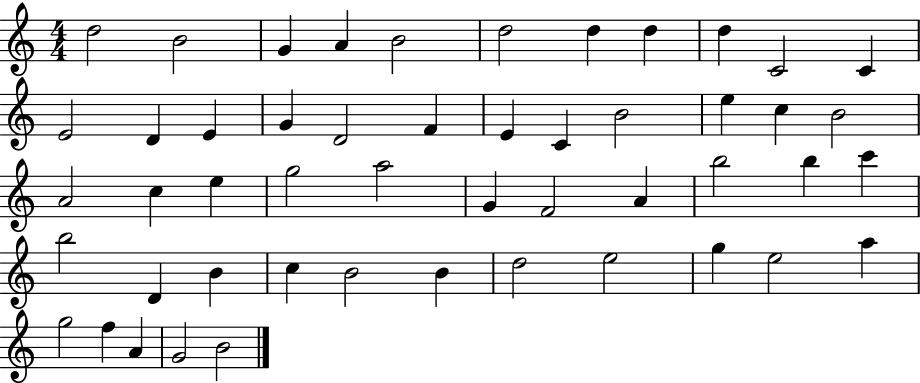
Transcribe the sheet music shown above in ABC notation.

X:1
T:
M:4/4
L:1/8
K:C
d4 B4 | G2 A2 B4 | d4 d2 d2 | d2 C4 C2 |
E4 D2 E2 | G2 D4 F2 | E2 C2 B4 | e2 c2 B4 |
A4 c2 e2 | g4 a4 | G2 F4 A2 | b4 b2 c'2 |
b4 D2 B2 | c2 B4 B2 | d4 e4 | g2 e4 a2 |
g4 f2 A2 | G4 B4 |]